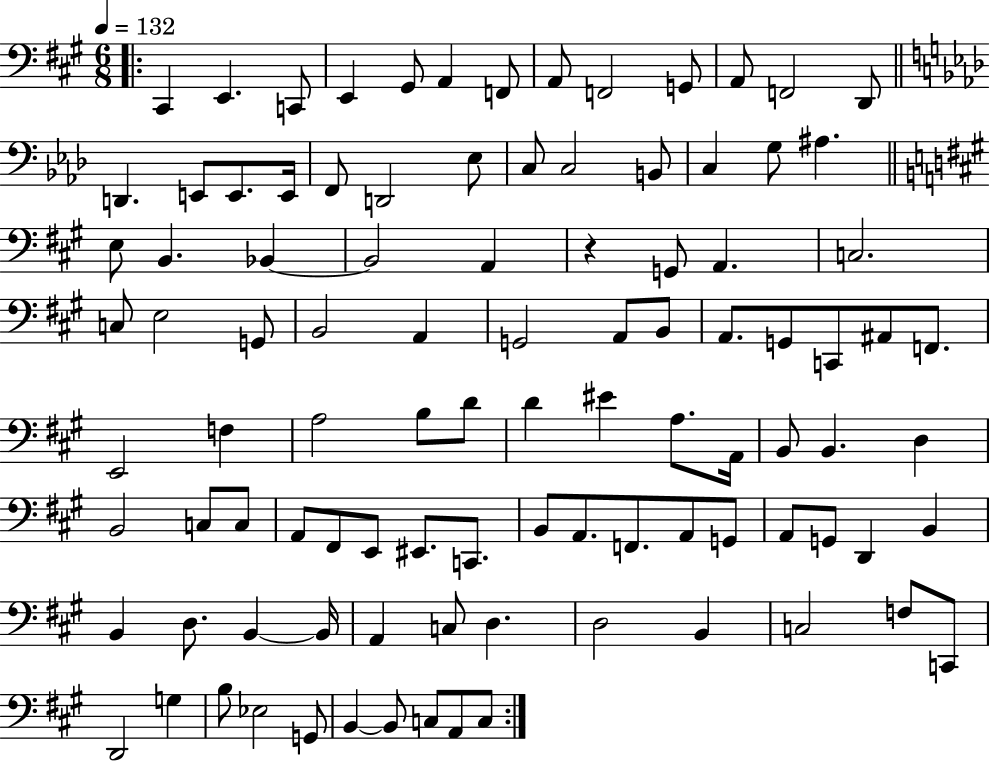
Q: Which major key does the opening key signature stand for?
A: A major